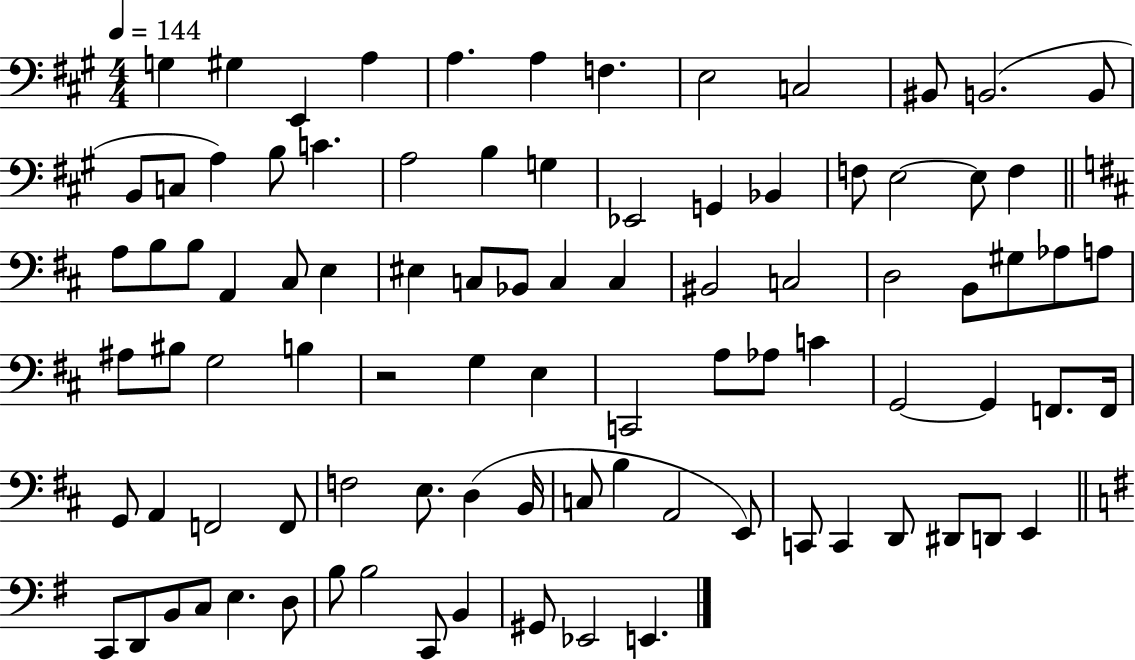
G3/q G#3/q E2/q A3/q A3/q. A3/q F3/q. E3/h C3/h B#2/e B2/h. B2/e B2/e C3/e A3/q B3/e C4/q. A3/h B3/q G3/q Eb2/h G2/q Bb2/q F3/e E3/h E3/e F3/q A3/e B3/e B3/e A2/q C#3/e E3/q E#3/q C3/e Bb2/e C3/q C3/q B#2/h C3/h D3/h B2/e G#3/e Ab3/e A3/e A#3/e B#3/e G3/h B3/q R/h G3/q E3/q C2/h A3/e Ab3/e C4/q G2/h G2/q F2/e. F2/s G2/e A2/q F2/h F2/e F3/h E3/e. D3/q B2/s C3/e B3/q A2/h E2/e C2/e C2/q D2/e D#2/e D2/e E2/q C2/e D2/e B2/e C3/e E3/q. D3/e B3/e B3/h C2/e B2/q G#2/e Eb2/h E2/q.